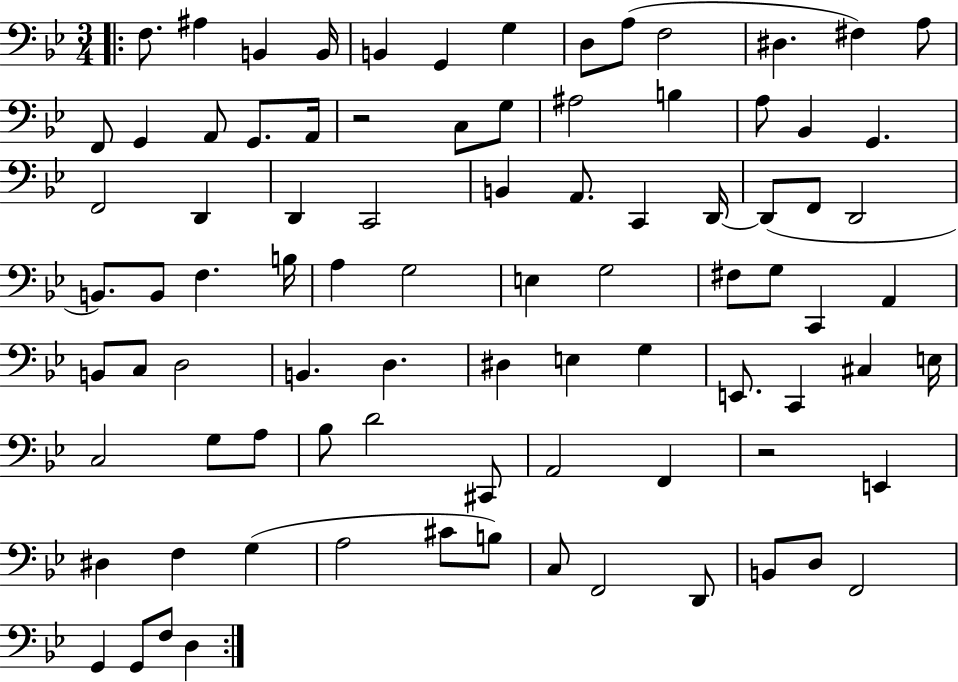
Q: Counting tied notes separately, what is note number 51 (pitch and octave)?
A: D3